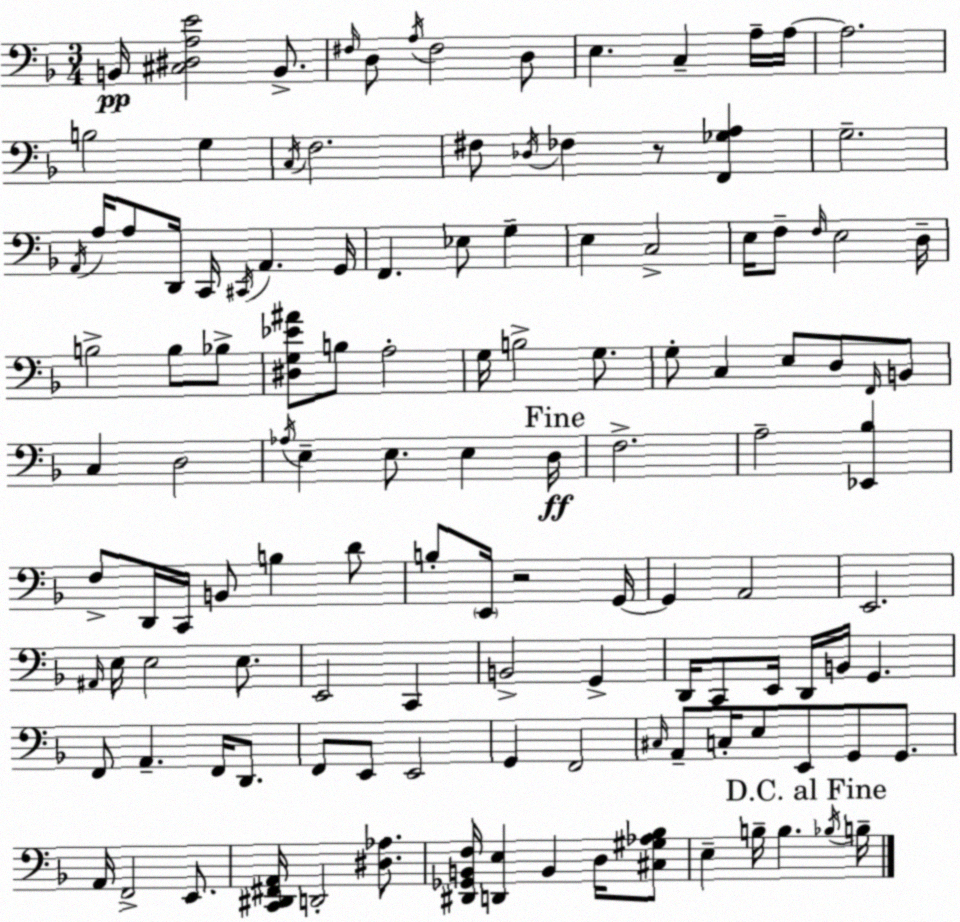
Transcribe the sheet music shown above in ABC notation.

X:1
T:
M:3/4
L:1/8
K:F clef=bass
!pp!=B,,/2 [^C,^D,A,E]4 !accent!=B,,3/2 | {^F,/2} D, {/A,/2} ^F,4 D, | E,3 !tenuto!C,2 !tenuto!A,/2 A,/2- | A,6 |
=B,4 G,2 | {/C,/2} F,6 | ^F, {/_D,/2} _F,2 z [=F,,_G,A,]2 | !tenuto!G,6 |
{/A,,/2} A,/2 A, D,,/2 C,,/2 {/^C,,/2} A,,3 G,,/2 | F,,3 _E, !tenuto!G,2 | E,2 !accent!C,4 | E,/2 !tenuto!F, {F,/2} E,4 !tenuto!D,/2 |
!accent!=B,4 =B, !accent!_B, | [^D,G,_E^A] =B, .=A,4 | G,/2 !accent!=B,4 G,3/2 | .G, C,2 E, D, {F,,/2} =B,, |
C,2 D,4 | {/_A,/2} !tenuto!E,2 E,3/2 E,2 !ff!D,/2 "^Fine"| !accent!F,6 | !tenuto!A,4 [_E,,B,]2 |
!accent!F, D,,/2 C,,/2 =B,, =B,2 D | .=B, E,,/2 z4 G,,/2- | G,,2 A,,4 | E,,6 |
{^A,,/2} E,/2 E,4 E,3/2 | E,,4 C,,2 | !accent!=B,,4 !accent!G,,2 | D,,/2 C,, E,,/2 D,,/2 =B,,/2 G,,3 |
F,, !tenuto!A,,3 F,,/2 D,,3/2 | F,, E,, E,,4 | G,,2 F,,4 | {^C,/2} !tenuto!A,, .=C,/2 E, E,, G,, G,,3/2 |
A,,/2 !accent!F,,4 E,,3/2 | [C,,^D,,^F,,A,,]/2 .=D,,4 [^D,_A,]3/2 | [^D,,_G,,=B,,F,]/2 [=D,,E,]2 =B,,2 =D,/2 [^C,^G,_A,_B,] | !tenuto!E,2 !tenuto!=B,/2 =B,3 {/_B,/2} !tenuto!=B,/2 "^D.C. al Fine"|]